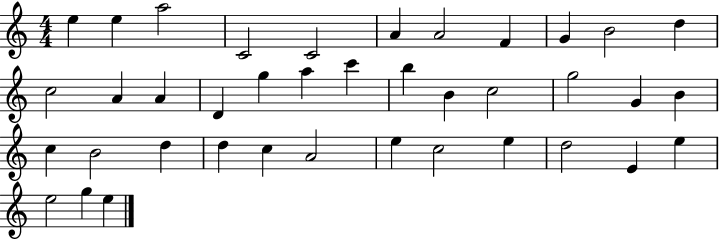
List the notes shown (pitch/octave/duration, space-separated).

E5/q E5/q A5/h C4/h C4/h A4/q A4/h F4/q G4/q B4/h D5/q C5/h A4/q A4/q D4/q G5/q A5/q C6/q B5/q B4/q C5/h G5/h G4/q B4/q C5/q B4/h D5/q D5/q C5/q A4/h E5/q C5/h E5/q D5/h E4/q E5/q E5/h G5/q E5/q